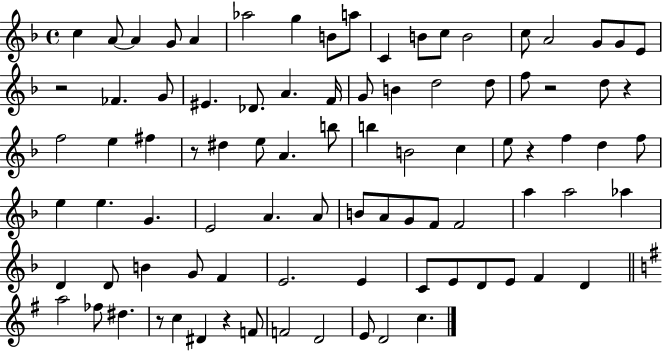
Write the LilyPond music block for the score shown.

{
  \clef treble
  \time 4/4
  \defaultTimeSignature
  \key f \major
  c''4 a'8~ a'4 g'8 a'4 | aes''2 g''4 b'8 a''8 | c'4 b'8 c''8 b'2 | c''8 a'2 g'8 g'8 e'8 | \break r2 fes'4. g'8 | eis'4. des'8. a'4. f'16 | g'8 b'4 d''2 d''8 | f''8 r2 d''8 r4 | \break f''2 e''4 fis''4 | r8 dis''4 e''8 a'4. b''8 | b''4 b'2 c''4 | e''8 r4 f''4 d''4 f''8 | \break e''4 e''4. g'4. | e'2 a'4. a'8 | b'8 a'8 g'8 f'8 f'2 | a''4 a''2 aes''4 | \break d'4 d'8 b'4 g'8 f'4 | e'2. e'4 | c'8 e'8 d'8 e'8 f'4 d'4 | \bar "||" \break \key e \minor a''2 fes''8 dis''4. | r8 c''4 dis'4 r4 f'8 | f'2 d'2 | e'8 d'2 c''4. | \break \bar "|."
}